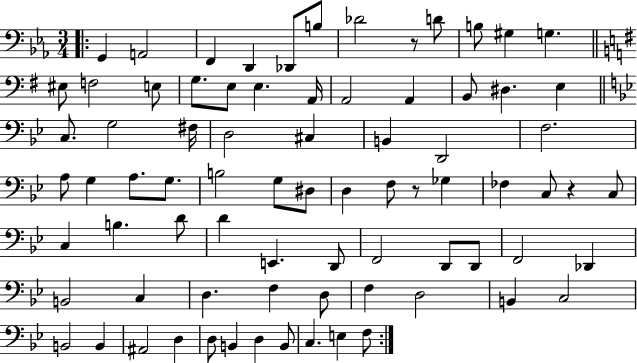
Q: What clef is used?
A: bass